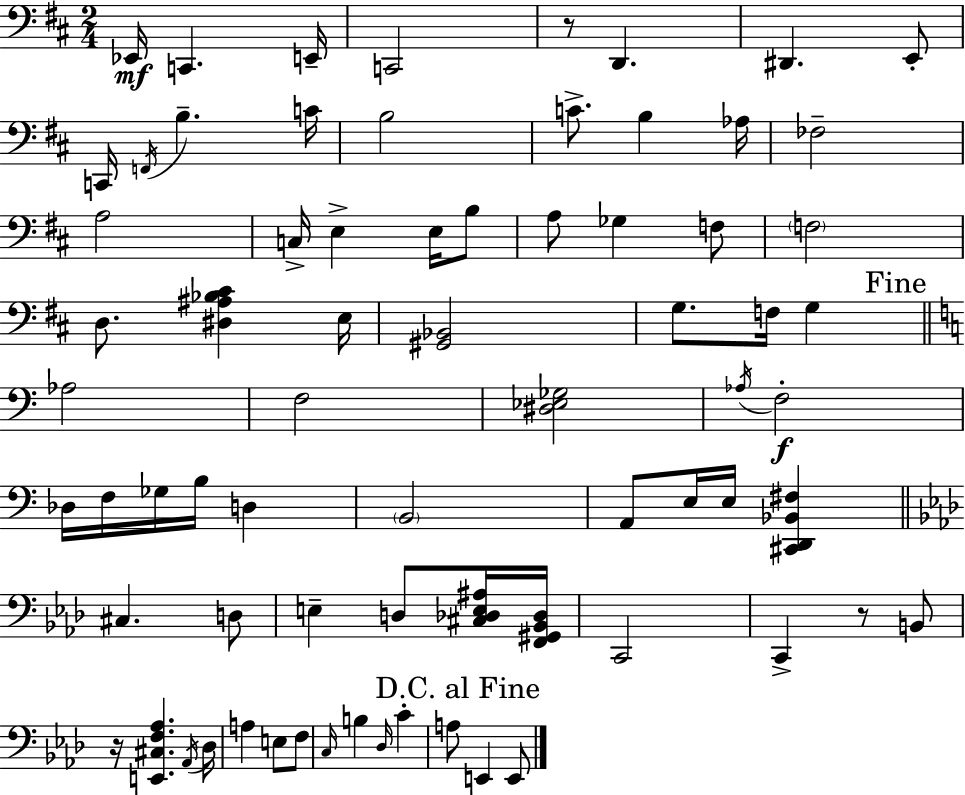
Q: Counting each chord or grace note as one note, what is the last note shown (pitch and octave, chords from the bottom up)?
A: E2